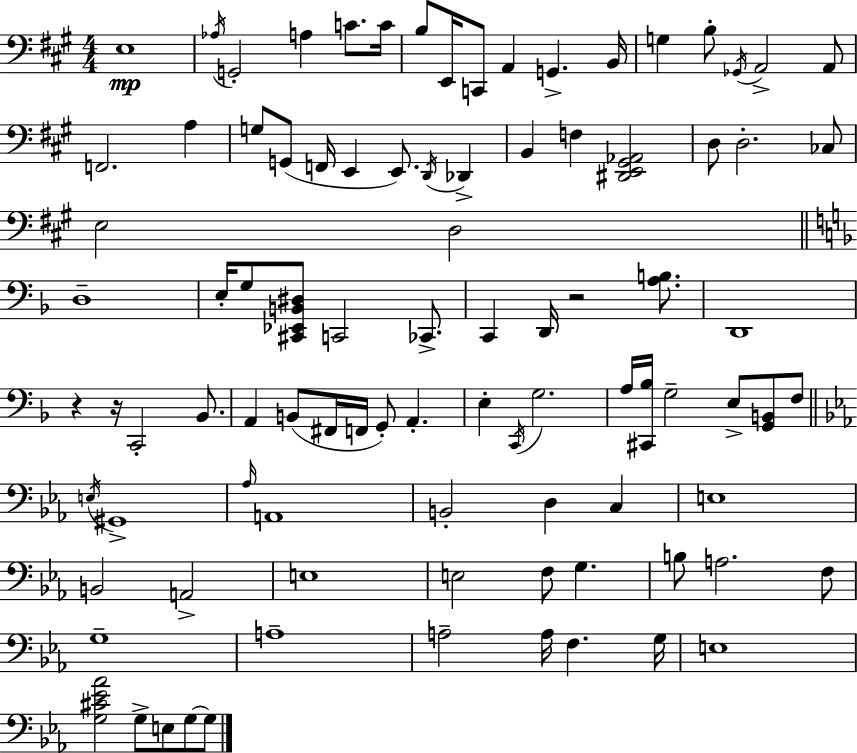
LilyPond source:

{
  \clef bass
  \numericTimeSignature
  \time 4/4
  \key a \major
  e1\mp | \acciaccatura { aes16 } g,2-. a4 c'8. c'16 | b8 e,16 c,8 a,4 g,4.-> b,16 | g4 b8-. \acciaccatura { ges,16 } a,2-> a,8 | \break f,2. a4 | g8 g,8( f,16 e,4 e,8.) \acciaccatura { d,16 } des,4-> | b,4 f4 <dis, e, gis, aes,>2 | d8 d2.-. ces8 | \break e2 d2 | \bar "||" \break \key f \major d1-- | e16-. g8 <cis, ees, b, dis>8 c,2 ces,8.-> | c,4 d,16 r2 <a b>8. | d,1 | \break r4 r16 c,2-. bes,8. | a,4 b,8( fis,16 f,16 g,8-.) a,4.-. | e4-. \acciaccatura { c,16 } g2. | a16 <cis, bes>16 g2-- e8-> <g, b,>8 f8 | \break \bar "||" \break \key ees \major \acciaccatura { e16 } gis,1-> | \grace { aes16 } a,1 | b,2-. d4 c4 | e1 | \break b,2 a,2-> | e1 | e2 f8 g4. | b8 a2. f8 | \break g1-- | a1-- | a2-- a16 f4. g16 | e1 | \break <g cis' ees' aes'>2 g8-> e8 g8~ g8 | \bar "|."
}